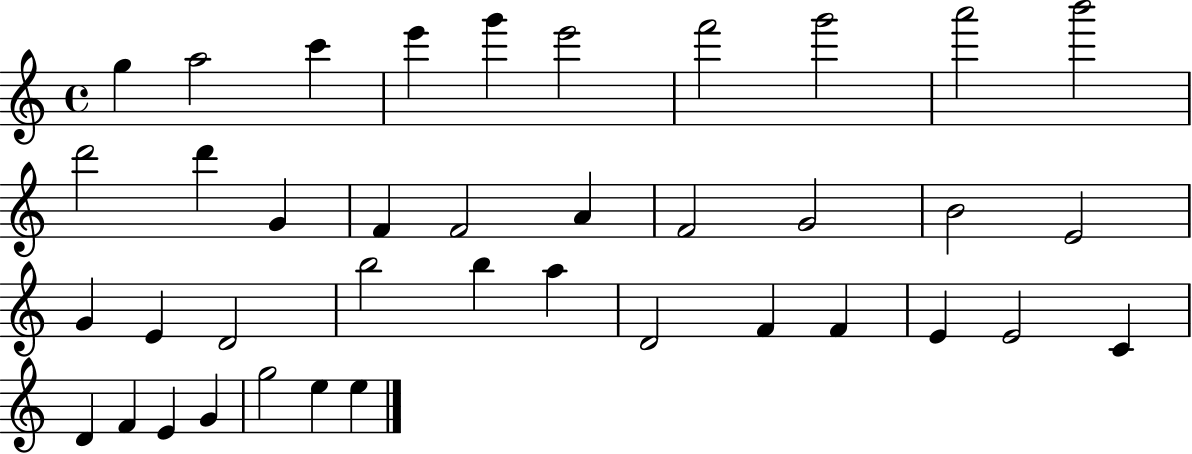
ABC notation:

X:1
T:
M:C
L:1/8
K:C
g2 a4 c'2 | e'2 g'2 e'4 | f'4 g'4 | a'4 b'4 |
d'4 d'2 G2 | F2 F4 A2 | F4 G4 | B4 E4 |
G2 E2 D4 | b4 b2 a2 | D4 F2 F2 | E2 E4 C2 |
D2 F2 E2 G2 | g4 e2 e2 |]